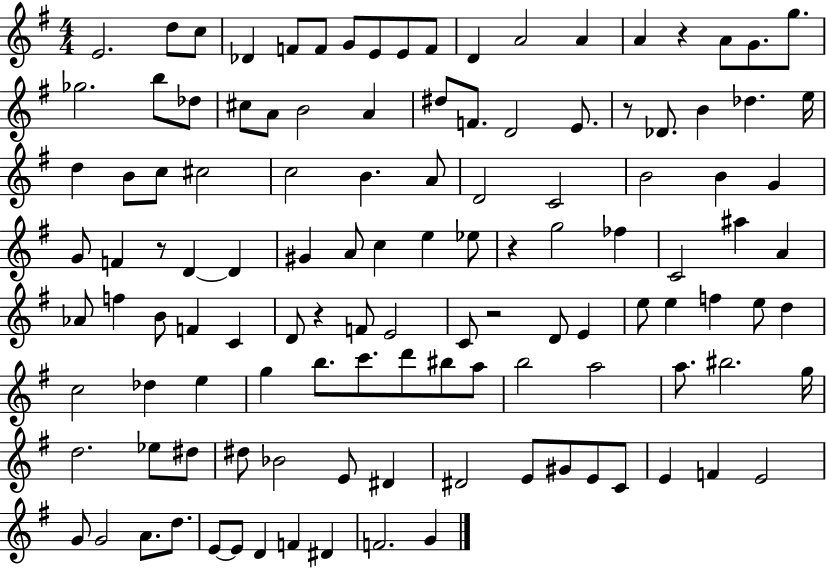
E4/h. D5/e C5/e Db4/q F4/e F4/e G4/e E4/e E4/e F4/e D4/q A4/h A4/q A4/q R/q A4/e G4/e. G5/e. Gb5/h. B5/e Db5/e C#5/e A4/e B4/h A4/q D#5/e F4/e. D4/h E4/e. R/e Db4/e. B4/q Db5/q. E5/s D5/q B4/e C5/e C#5/h C5/h B4/q. A4/e D4/h C4/h B4/h B4/q G4/q G4/e F4/q R/e D4/q D4/q G#4/q A4/e C5/q E5/q Eb5/e R/q G5/h Fb5/q C4/h A#5/q A4/q Ab4/e F5/q B4/e F4/q C4/q D4/e R/q F4/e E4/h C4/e R/h D4/e E4/q E5/e E5/q F5/q E5/e D5/q C5/h Db5/q E5/q G5/q B5/e. C6/e. D6/e B#5/e A5/e B5/h A5/h A5/e. B#5/h. G5/s D5/h. Eb5/e D#5/e D#5/e Bb4/h E4/e D#4/q D#4/h E4/e G#4/e E4/e C4/e E4/q F4/q E4/h G4/e G4/h A4/e. D5/e. E4/e E4/e D4/q F4/q D#4/q F4/h. G4/q